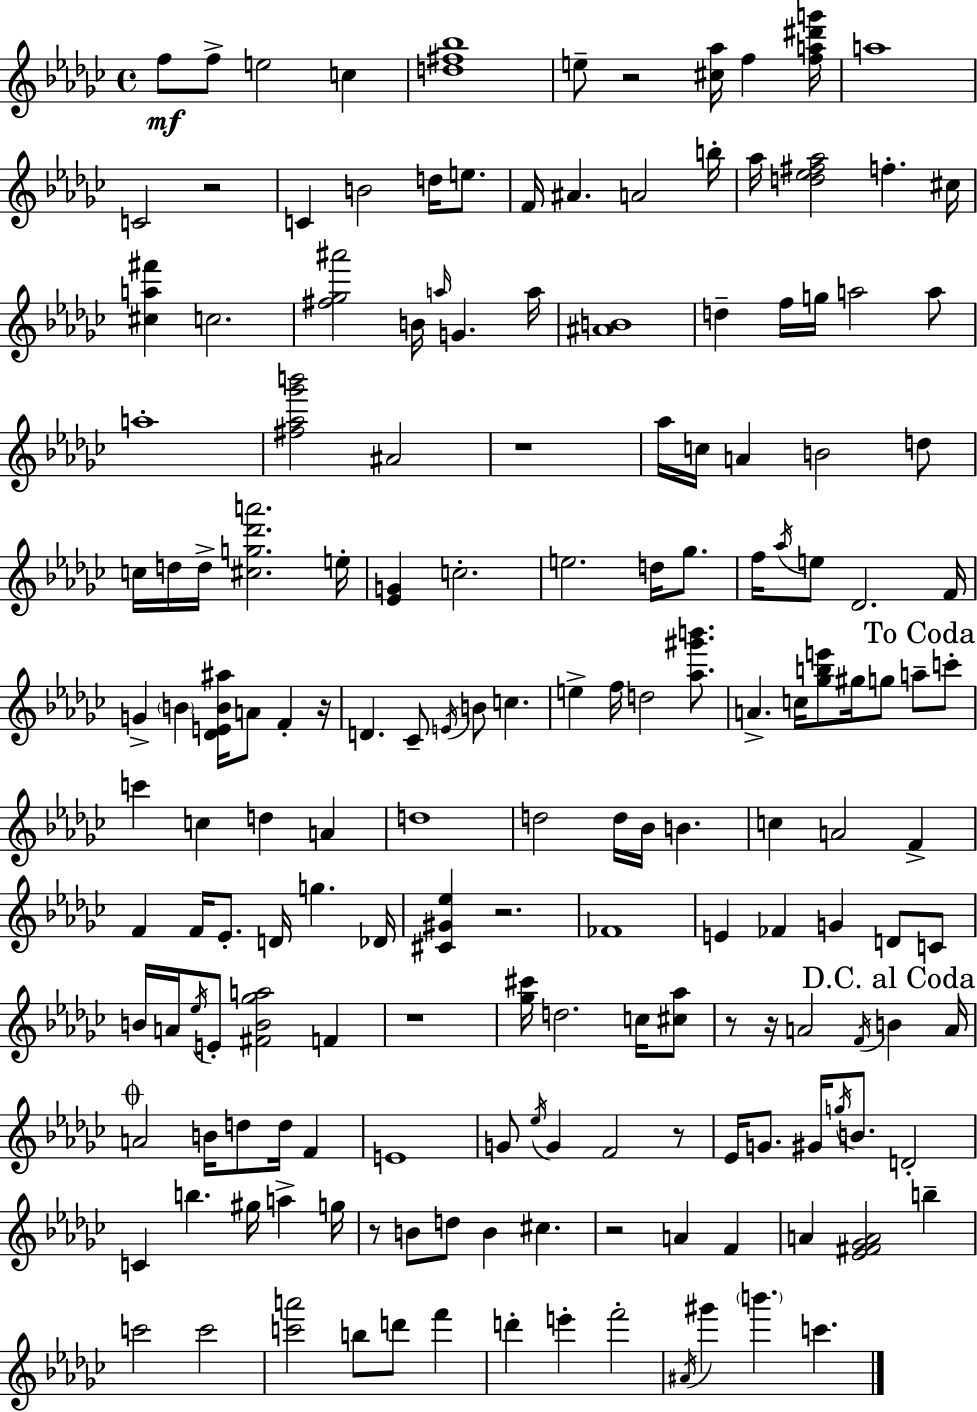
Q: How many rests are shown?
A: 11